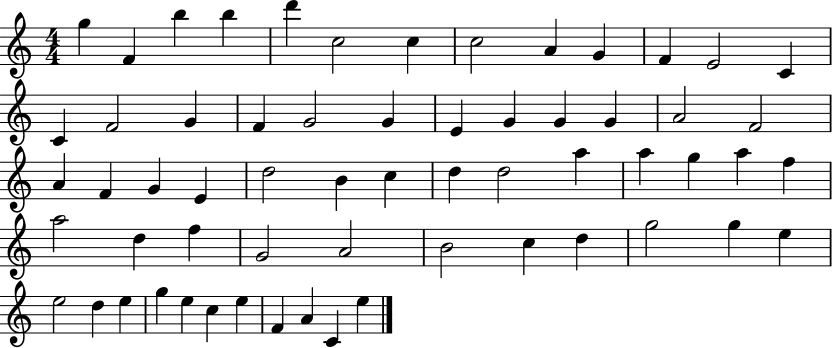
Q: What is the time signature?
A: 4/4